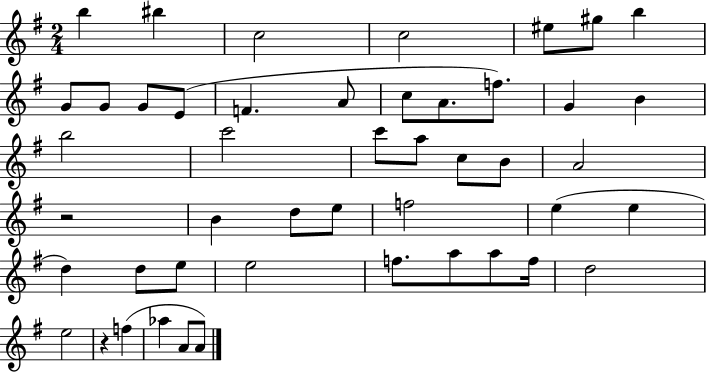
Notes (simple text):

B5/q B#5/q C5/h C5/h E#5/e G#5/e B5/q G4/e G4/e G4/e E4/e F4/q. A4/e C5/e A4/e. F5/e. G4/q B4/q B5/h C6/h C6/e A5/e C5/e B4/e A4/h R/h B4/q D5/e E5/e F5/h E5/q E5/q D5/q D5/e E5/e E5/h F5/e. A5/e A5/e F5/s D5/h E5/h R/q F5/q Ab5/q A4/e A4/e